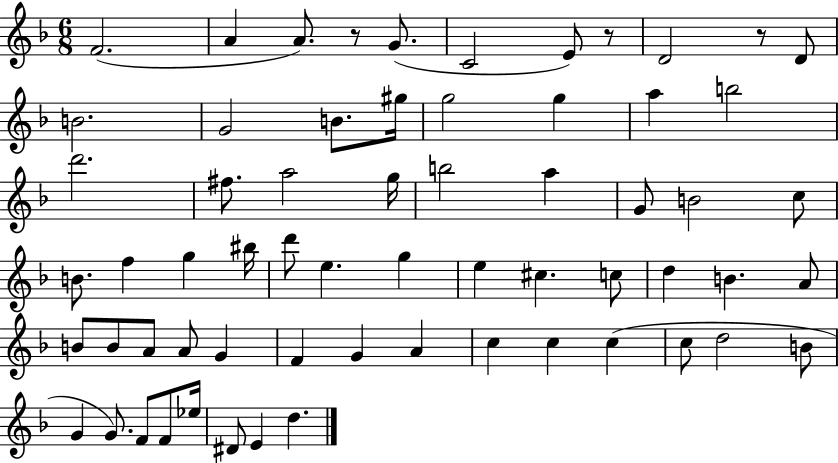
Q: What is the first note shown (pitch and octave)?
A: F4